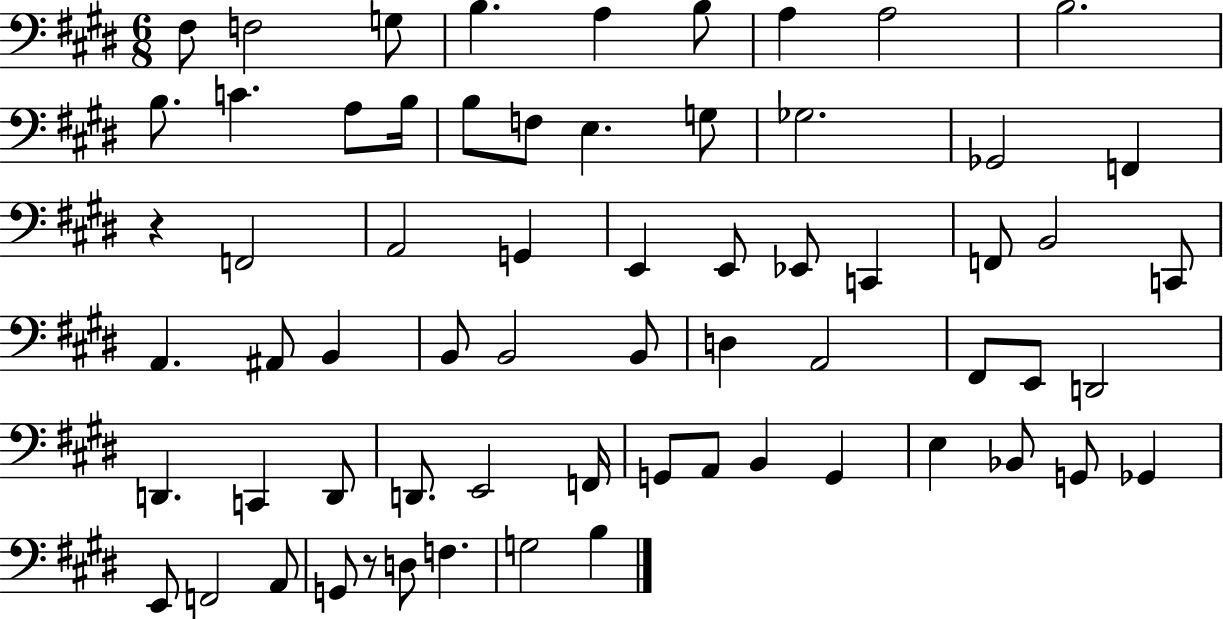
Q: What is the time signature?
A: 6/8